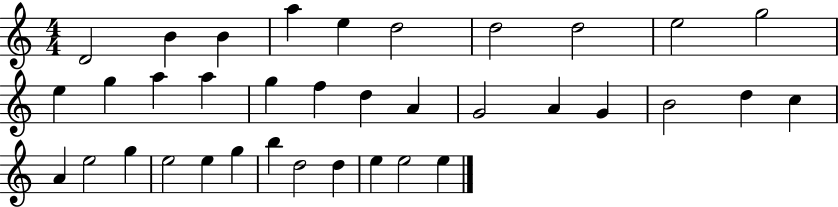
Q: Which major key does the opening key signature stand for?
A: C major